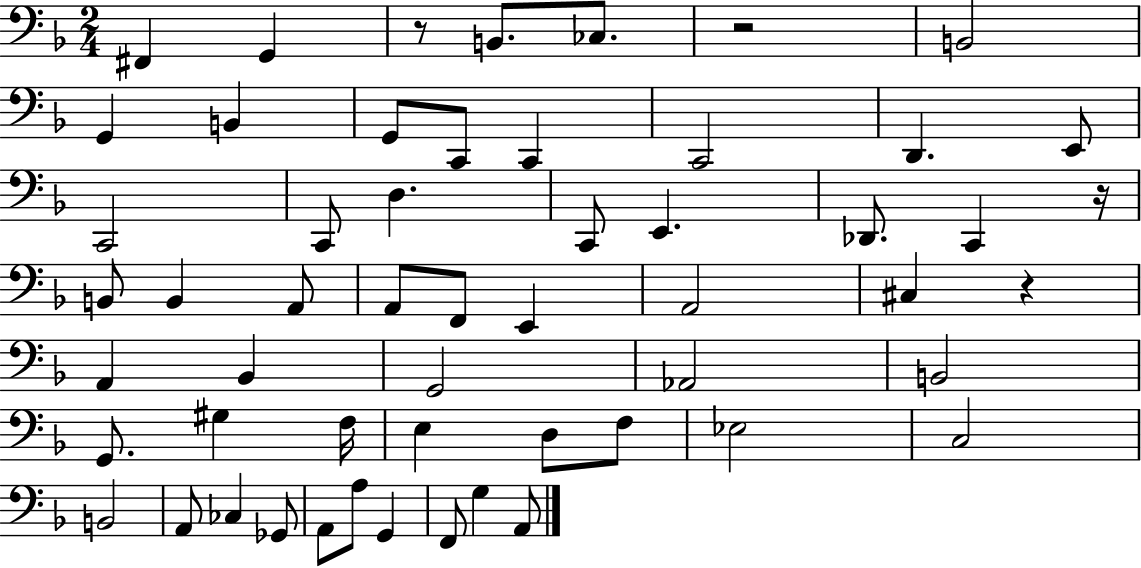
{
  \clef bass
  \numericTimeSignature
  \time 2/4
  \key f \major
  fis,4 g,4 | r8 b,8. ces8. | r2 | b,2 | \break g,4 b,4 | g,8 c,8 c,4 | c,2 | d,4. e,8 | \break c,2 | c,8 d4. | c,8 e,4. | des,8. c,4 r16 | \break b,8 b,4 a,8 | a,8 f,8 e,4 | a,2 | cis4 r4 | \break a,4 bes,4 | g,2 | aes,2 | b,2 | \break g,8. gis4 f16 | e4 d8 f8 | ees2 | c2 | \break b,2 | a,8 ces4 ges,8 | a,8 a8 g,4 | f,8 g4 a,8 | \break \bar "|."
}